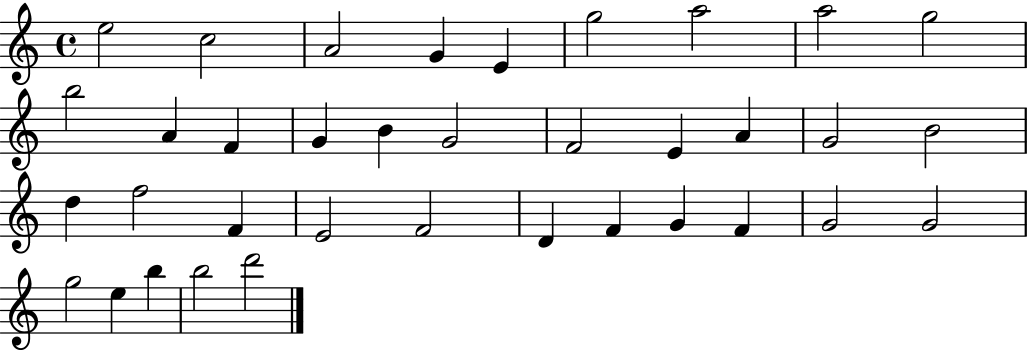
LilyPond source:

{
  \clef treble
  \time 4/4
  \defaultTimeSignature
  \key c \major
  e''2 c''2 | a'2 g'4 e'4 | g''2 a''2 | a''2 g''2 | \break b''2 a'4 f'4 | g'4 b'4 g'2 | f'2 e'4 a'4 | g'2 b'2 | \break d''4 f''2 f'4 | e'2 f'2 | d'4 f'4 g'4 f'4 | g'2 g'2 | \break g''2 e''4 b''4 | b''2 d'''2 | \bar "|."
}